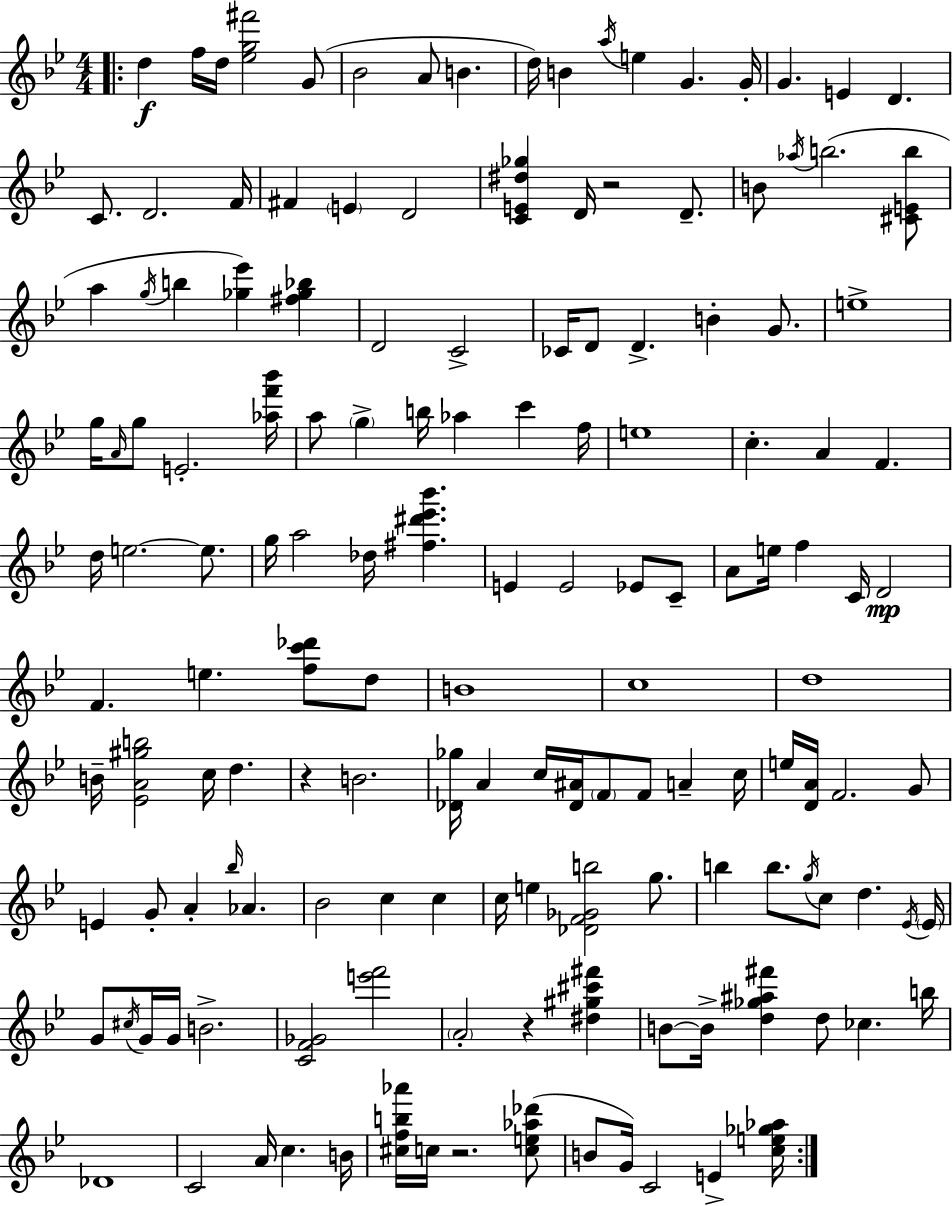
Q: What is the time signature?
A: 4/4